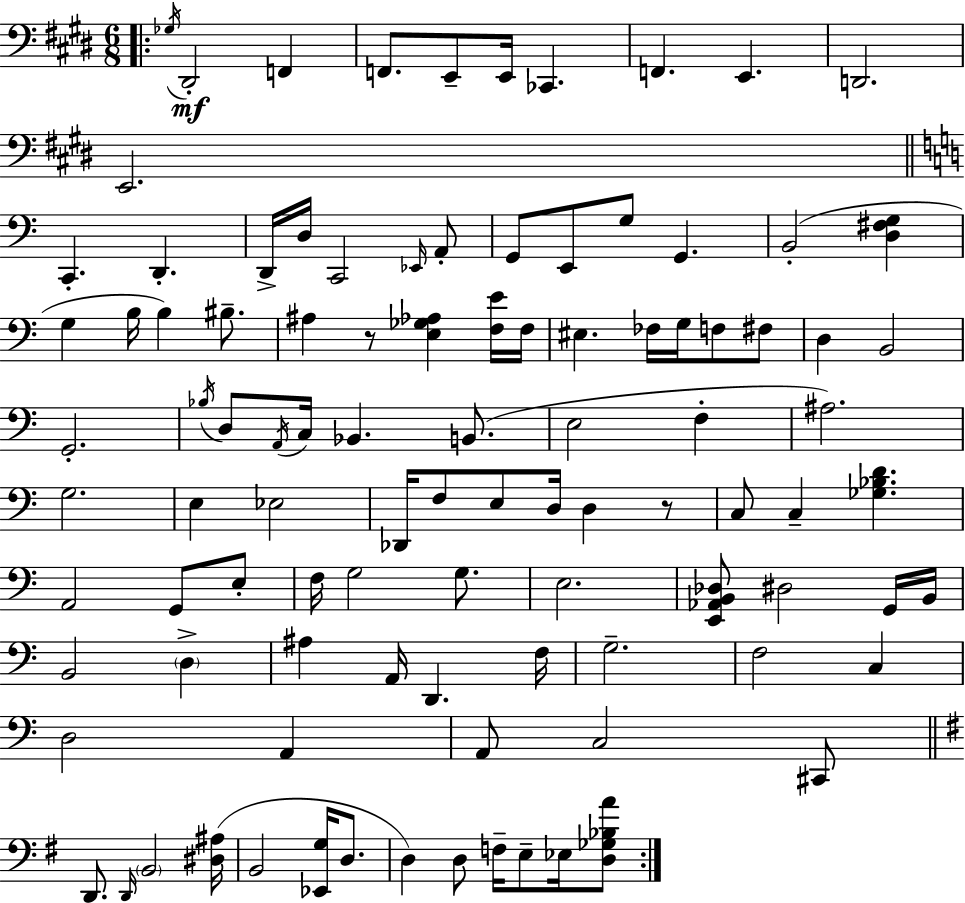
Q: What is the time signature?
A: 6/8